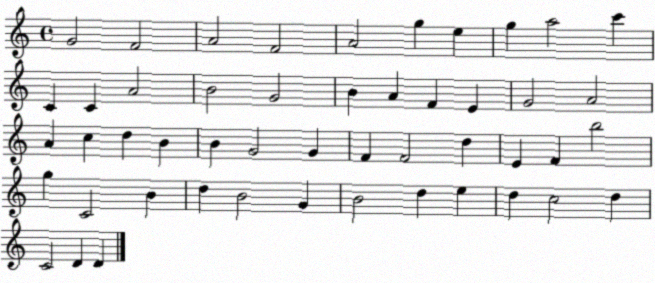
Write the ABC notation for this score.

X:1
T:
M:C
L:1/8
K:C
G4 F4 | A4 F4 | A4 g2 e2 | g2 a4 c'2 |
C2 C2 A4 | B4 G4 | B2 A2 F2 E2 | G4 A4 |
A2 c2 d2 B2 | B2 G4 G2 | F2 F4 d2 | E2 F2 b4 |
g2 C4 B2 | d2 B4 G2 | B4 d2 e2 | d2 c4 d2 |
C4 D2 D2 |]